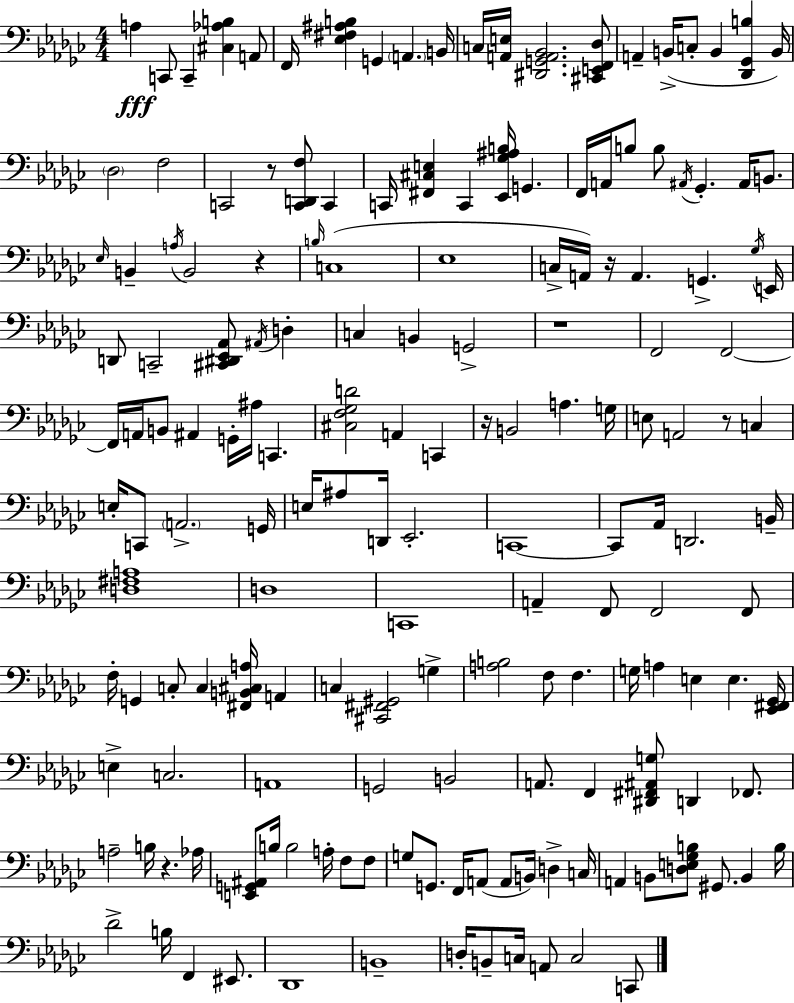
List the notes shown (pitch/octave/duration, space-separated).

A3/q C2/e C2/q [C#3,Ab3,B3]/q A2/e F2/s [Eb3,F#3,A#3,B3]/q G2/q A2/q. B2/s C3/s [A2,E3]/s [D#2,G2,A2,Bb2]/h. [C#2,E2,F2,Db3]/e A2/q B2/s C3/e B2/q [Db2,Gb2,B3]/q B2/s Db3/h F3/h C2/h R/e [C2,D2,F3]/e C2/q C2/s [F#2,C#3,E3]/q C2/q [Eb2,Gb3,A#3,B3]/s G2/q. F2/s A2/s B3/e B3/e {A#2/s} Gb2/q. A#2/s B2/e. {Eb3/s} B2/q {A3/s} B2/h R/q {B3/s} C3/w Eb3/w C3/s A2/s R/s A2/q. G2/q. {Gb3/s} E2/s D2/e C2/h [C#2,D#2,Eb2,Ab2]/e {A#2/s} D3/q C3/q B2/q G2/h R/w F2/h F2/h F2/s A2/s B2/e A#2/q G2/s A#3/s C2/q. [C#3,F3,Gb3,D4]/h A2/q C2/q R/s B2/h A3/q. G3/s E3/e A2/h R/e C3/q E3/s C2/e A2/h. G2/s E3/s A#3/e D2/s Eb2/h. C2/w C2/e Ab2/s D2/h. B2/s [D3,F#3,A3]/w D3/w C2/w A2/q F2/e F2/h F2/e F3/s G2/q C3/e C3/q [F#2,B2,C#3,A3]/s A2/q C3/q [C#2,F#2,G#2]/h G3/q [A3,B3]/h F3/e F3/q. G3/s A3/q E3/q E3/q. [Eb2,F#2,Gb2]/s E3/q C3/h. A2/w G2/h B2/h A2/e. F2/q [D#2,F#2,A#2,G3]/e D2/q Fb2/e. A3/h B3/s R/q. Ab3/s [E2,G2,A#2]/e B3/s B3/h A3/s F3/e F3/e G3/e G2/e. F2/s A2/e A2/e B2/s D3/q C3/s A2/q B2/e [D3,E3,Gb3,B3]/e G#2/e. B2/q B3/s Db4/h B3/s F2/q E#2/e. Db2/w B2/w D3/s B2/e C3/s A2/e C3/h C2/e